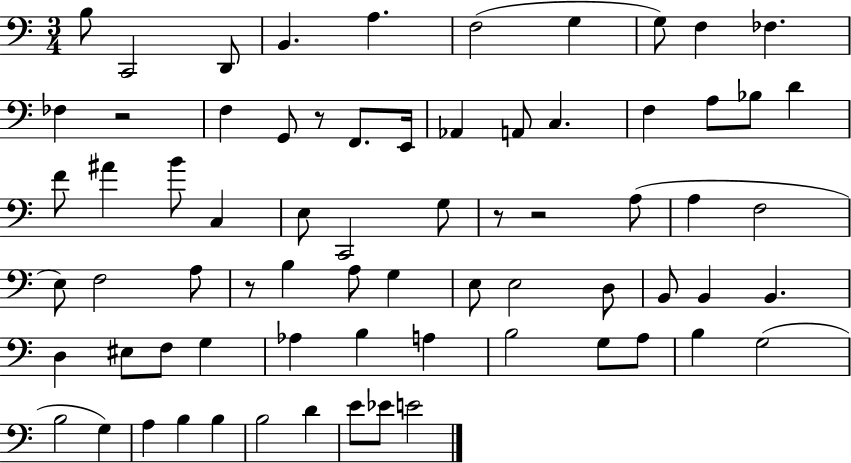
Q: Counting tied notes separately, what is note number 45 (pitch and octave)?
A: D3